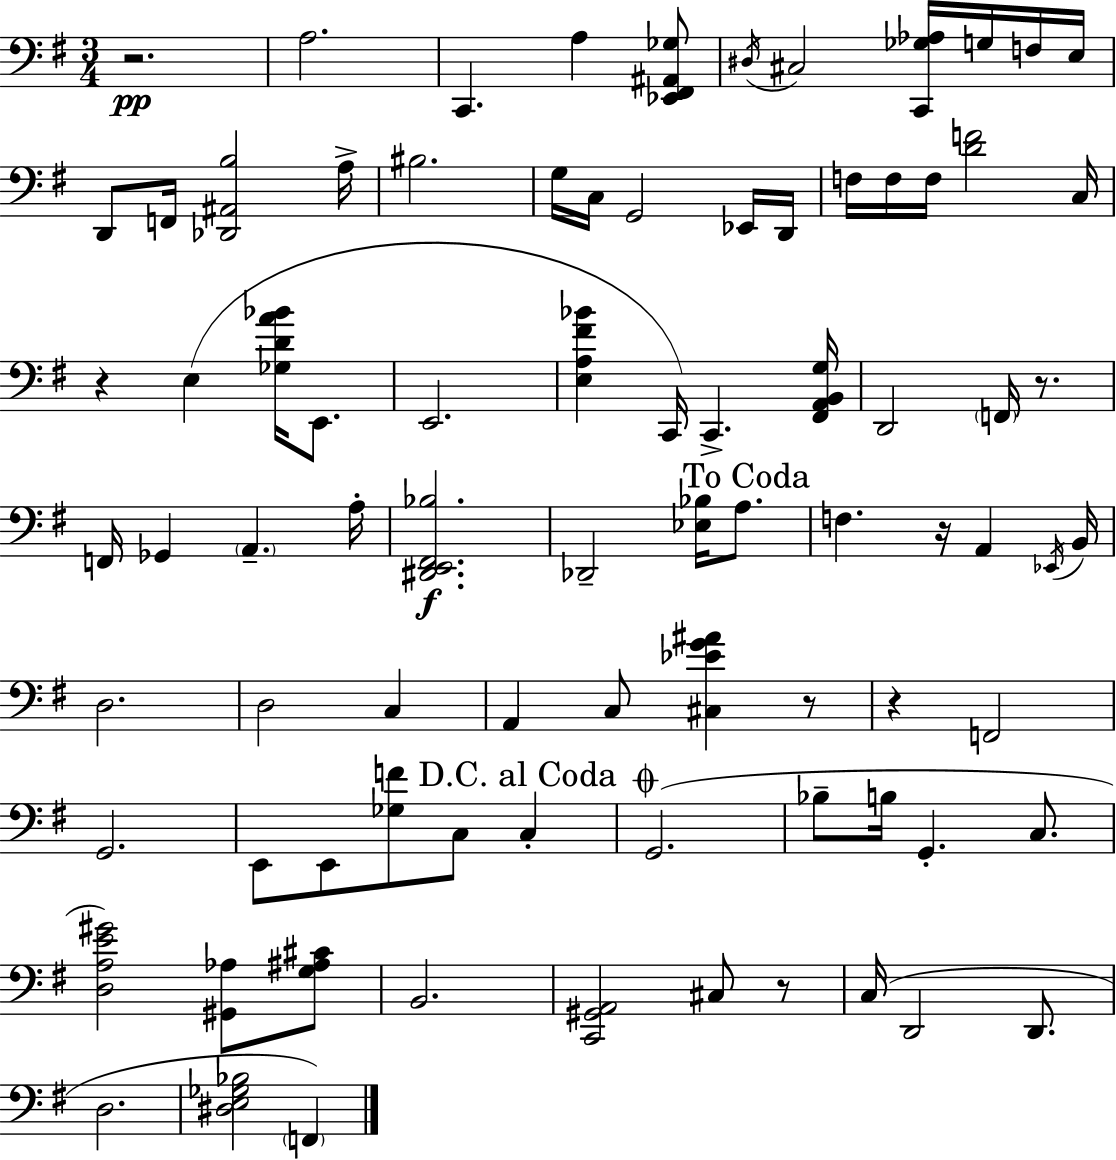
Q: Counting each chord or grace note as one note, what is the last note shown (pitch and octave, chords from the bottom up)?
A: F2